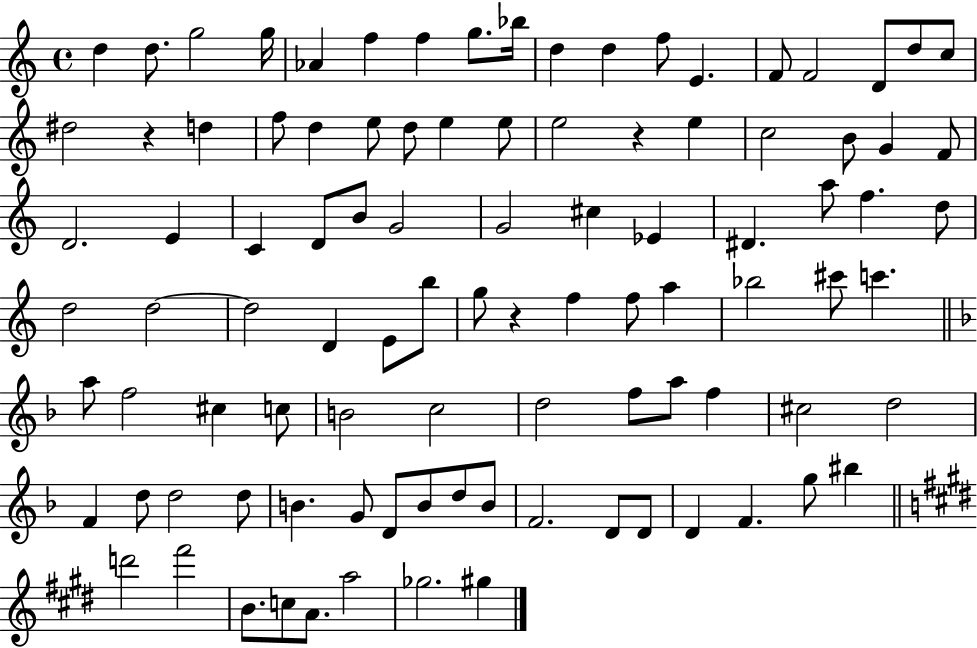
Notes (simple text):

D5/q D5/e. G5/h G5/s Ab4/q F5/q F5/q G5/e. Bb5/s D5/q D5/q F5/e E4/q. F4/e F4/h D4/e D5/e C5/e D#5/h R/q D5/q F5/e D5/q E5/e D5/e E5/q E5/e E5/h R/q E5/q C5/h B4/e G4/q F4/e D4/h. E4/q C4/q D4/e B4/e G4/h G4/h C#5/q Eb4/q D#4/q. A5/e F5/q. D5/e D5/h D5/h D5/h D4/q E4/e B5/e G5/e R/q F5/q F5/e A5/q Bb5/h C#6/e C6/q. A5/e F5/h C#5/q C5/e B4/h C5/h D5/h F5/e A5/e F5/q C#5/h D5/h F4/q D5/e D5/h D5/e B4/q. G4/e D4/e B4/e D5/e B4/e F4/h. D4/e D4/e D4/q F4/q. G5/e B#5/q D6/h F#6/h B4/e. C5/e A4/e. A5/h Gb5/h. G#5/q